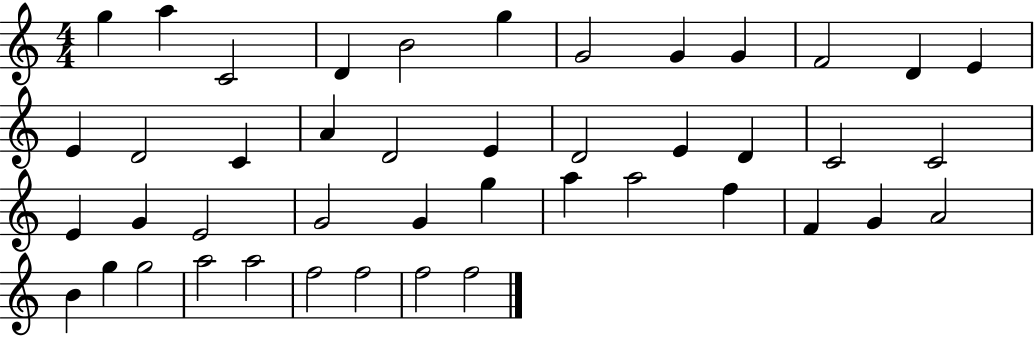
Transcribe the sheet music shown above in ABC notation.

X:1
T:
M:4/4
L:1/8
K:C
g2 a2 C4 | D2 B4 g2 | G4 G2 G2 | F4 D2 E2 |
E2 D4 C2 | A2 D4 E2 | D4 E2 D2 | C4 C4 |
E2 G2 E4 | G4 G2 g2 | a2 a4 f2 | F2 G2 A4 |
B2 g2 g4 | a4 a4 | f4 f4 | f4 f4 |]